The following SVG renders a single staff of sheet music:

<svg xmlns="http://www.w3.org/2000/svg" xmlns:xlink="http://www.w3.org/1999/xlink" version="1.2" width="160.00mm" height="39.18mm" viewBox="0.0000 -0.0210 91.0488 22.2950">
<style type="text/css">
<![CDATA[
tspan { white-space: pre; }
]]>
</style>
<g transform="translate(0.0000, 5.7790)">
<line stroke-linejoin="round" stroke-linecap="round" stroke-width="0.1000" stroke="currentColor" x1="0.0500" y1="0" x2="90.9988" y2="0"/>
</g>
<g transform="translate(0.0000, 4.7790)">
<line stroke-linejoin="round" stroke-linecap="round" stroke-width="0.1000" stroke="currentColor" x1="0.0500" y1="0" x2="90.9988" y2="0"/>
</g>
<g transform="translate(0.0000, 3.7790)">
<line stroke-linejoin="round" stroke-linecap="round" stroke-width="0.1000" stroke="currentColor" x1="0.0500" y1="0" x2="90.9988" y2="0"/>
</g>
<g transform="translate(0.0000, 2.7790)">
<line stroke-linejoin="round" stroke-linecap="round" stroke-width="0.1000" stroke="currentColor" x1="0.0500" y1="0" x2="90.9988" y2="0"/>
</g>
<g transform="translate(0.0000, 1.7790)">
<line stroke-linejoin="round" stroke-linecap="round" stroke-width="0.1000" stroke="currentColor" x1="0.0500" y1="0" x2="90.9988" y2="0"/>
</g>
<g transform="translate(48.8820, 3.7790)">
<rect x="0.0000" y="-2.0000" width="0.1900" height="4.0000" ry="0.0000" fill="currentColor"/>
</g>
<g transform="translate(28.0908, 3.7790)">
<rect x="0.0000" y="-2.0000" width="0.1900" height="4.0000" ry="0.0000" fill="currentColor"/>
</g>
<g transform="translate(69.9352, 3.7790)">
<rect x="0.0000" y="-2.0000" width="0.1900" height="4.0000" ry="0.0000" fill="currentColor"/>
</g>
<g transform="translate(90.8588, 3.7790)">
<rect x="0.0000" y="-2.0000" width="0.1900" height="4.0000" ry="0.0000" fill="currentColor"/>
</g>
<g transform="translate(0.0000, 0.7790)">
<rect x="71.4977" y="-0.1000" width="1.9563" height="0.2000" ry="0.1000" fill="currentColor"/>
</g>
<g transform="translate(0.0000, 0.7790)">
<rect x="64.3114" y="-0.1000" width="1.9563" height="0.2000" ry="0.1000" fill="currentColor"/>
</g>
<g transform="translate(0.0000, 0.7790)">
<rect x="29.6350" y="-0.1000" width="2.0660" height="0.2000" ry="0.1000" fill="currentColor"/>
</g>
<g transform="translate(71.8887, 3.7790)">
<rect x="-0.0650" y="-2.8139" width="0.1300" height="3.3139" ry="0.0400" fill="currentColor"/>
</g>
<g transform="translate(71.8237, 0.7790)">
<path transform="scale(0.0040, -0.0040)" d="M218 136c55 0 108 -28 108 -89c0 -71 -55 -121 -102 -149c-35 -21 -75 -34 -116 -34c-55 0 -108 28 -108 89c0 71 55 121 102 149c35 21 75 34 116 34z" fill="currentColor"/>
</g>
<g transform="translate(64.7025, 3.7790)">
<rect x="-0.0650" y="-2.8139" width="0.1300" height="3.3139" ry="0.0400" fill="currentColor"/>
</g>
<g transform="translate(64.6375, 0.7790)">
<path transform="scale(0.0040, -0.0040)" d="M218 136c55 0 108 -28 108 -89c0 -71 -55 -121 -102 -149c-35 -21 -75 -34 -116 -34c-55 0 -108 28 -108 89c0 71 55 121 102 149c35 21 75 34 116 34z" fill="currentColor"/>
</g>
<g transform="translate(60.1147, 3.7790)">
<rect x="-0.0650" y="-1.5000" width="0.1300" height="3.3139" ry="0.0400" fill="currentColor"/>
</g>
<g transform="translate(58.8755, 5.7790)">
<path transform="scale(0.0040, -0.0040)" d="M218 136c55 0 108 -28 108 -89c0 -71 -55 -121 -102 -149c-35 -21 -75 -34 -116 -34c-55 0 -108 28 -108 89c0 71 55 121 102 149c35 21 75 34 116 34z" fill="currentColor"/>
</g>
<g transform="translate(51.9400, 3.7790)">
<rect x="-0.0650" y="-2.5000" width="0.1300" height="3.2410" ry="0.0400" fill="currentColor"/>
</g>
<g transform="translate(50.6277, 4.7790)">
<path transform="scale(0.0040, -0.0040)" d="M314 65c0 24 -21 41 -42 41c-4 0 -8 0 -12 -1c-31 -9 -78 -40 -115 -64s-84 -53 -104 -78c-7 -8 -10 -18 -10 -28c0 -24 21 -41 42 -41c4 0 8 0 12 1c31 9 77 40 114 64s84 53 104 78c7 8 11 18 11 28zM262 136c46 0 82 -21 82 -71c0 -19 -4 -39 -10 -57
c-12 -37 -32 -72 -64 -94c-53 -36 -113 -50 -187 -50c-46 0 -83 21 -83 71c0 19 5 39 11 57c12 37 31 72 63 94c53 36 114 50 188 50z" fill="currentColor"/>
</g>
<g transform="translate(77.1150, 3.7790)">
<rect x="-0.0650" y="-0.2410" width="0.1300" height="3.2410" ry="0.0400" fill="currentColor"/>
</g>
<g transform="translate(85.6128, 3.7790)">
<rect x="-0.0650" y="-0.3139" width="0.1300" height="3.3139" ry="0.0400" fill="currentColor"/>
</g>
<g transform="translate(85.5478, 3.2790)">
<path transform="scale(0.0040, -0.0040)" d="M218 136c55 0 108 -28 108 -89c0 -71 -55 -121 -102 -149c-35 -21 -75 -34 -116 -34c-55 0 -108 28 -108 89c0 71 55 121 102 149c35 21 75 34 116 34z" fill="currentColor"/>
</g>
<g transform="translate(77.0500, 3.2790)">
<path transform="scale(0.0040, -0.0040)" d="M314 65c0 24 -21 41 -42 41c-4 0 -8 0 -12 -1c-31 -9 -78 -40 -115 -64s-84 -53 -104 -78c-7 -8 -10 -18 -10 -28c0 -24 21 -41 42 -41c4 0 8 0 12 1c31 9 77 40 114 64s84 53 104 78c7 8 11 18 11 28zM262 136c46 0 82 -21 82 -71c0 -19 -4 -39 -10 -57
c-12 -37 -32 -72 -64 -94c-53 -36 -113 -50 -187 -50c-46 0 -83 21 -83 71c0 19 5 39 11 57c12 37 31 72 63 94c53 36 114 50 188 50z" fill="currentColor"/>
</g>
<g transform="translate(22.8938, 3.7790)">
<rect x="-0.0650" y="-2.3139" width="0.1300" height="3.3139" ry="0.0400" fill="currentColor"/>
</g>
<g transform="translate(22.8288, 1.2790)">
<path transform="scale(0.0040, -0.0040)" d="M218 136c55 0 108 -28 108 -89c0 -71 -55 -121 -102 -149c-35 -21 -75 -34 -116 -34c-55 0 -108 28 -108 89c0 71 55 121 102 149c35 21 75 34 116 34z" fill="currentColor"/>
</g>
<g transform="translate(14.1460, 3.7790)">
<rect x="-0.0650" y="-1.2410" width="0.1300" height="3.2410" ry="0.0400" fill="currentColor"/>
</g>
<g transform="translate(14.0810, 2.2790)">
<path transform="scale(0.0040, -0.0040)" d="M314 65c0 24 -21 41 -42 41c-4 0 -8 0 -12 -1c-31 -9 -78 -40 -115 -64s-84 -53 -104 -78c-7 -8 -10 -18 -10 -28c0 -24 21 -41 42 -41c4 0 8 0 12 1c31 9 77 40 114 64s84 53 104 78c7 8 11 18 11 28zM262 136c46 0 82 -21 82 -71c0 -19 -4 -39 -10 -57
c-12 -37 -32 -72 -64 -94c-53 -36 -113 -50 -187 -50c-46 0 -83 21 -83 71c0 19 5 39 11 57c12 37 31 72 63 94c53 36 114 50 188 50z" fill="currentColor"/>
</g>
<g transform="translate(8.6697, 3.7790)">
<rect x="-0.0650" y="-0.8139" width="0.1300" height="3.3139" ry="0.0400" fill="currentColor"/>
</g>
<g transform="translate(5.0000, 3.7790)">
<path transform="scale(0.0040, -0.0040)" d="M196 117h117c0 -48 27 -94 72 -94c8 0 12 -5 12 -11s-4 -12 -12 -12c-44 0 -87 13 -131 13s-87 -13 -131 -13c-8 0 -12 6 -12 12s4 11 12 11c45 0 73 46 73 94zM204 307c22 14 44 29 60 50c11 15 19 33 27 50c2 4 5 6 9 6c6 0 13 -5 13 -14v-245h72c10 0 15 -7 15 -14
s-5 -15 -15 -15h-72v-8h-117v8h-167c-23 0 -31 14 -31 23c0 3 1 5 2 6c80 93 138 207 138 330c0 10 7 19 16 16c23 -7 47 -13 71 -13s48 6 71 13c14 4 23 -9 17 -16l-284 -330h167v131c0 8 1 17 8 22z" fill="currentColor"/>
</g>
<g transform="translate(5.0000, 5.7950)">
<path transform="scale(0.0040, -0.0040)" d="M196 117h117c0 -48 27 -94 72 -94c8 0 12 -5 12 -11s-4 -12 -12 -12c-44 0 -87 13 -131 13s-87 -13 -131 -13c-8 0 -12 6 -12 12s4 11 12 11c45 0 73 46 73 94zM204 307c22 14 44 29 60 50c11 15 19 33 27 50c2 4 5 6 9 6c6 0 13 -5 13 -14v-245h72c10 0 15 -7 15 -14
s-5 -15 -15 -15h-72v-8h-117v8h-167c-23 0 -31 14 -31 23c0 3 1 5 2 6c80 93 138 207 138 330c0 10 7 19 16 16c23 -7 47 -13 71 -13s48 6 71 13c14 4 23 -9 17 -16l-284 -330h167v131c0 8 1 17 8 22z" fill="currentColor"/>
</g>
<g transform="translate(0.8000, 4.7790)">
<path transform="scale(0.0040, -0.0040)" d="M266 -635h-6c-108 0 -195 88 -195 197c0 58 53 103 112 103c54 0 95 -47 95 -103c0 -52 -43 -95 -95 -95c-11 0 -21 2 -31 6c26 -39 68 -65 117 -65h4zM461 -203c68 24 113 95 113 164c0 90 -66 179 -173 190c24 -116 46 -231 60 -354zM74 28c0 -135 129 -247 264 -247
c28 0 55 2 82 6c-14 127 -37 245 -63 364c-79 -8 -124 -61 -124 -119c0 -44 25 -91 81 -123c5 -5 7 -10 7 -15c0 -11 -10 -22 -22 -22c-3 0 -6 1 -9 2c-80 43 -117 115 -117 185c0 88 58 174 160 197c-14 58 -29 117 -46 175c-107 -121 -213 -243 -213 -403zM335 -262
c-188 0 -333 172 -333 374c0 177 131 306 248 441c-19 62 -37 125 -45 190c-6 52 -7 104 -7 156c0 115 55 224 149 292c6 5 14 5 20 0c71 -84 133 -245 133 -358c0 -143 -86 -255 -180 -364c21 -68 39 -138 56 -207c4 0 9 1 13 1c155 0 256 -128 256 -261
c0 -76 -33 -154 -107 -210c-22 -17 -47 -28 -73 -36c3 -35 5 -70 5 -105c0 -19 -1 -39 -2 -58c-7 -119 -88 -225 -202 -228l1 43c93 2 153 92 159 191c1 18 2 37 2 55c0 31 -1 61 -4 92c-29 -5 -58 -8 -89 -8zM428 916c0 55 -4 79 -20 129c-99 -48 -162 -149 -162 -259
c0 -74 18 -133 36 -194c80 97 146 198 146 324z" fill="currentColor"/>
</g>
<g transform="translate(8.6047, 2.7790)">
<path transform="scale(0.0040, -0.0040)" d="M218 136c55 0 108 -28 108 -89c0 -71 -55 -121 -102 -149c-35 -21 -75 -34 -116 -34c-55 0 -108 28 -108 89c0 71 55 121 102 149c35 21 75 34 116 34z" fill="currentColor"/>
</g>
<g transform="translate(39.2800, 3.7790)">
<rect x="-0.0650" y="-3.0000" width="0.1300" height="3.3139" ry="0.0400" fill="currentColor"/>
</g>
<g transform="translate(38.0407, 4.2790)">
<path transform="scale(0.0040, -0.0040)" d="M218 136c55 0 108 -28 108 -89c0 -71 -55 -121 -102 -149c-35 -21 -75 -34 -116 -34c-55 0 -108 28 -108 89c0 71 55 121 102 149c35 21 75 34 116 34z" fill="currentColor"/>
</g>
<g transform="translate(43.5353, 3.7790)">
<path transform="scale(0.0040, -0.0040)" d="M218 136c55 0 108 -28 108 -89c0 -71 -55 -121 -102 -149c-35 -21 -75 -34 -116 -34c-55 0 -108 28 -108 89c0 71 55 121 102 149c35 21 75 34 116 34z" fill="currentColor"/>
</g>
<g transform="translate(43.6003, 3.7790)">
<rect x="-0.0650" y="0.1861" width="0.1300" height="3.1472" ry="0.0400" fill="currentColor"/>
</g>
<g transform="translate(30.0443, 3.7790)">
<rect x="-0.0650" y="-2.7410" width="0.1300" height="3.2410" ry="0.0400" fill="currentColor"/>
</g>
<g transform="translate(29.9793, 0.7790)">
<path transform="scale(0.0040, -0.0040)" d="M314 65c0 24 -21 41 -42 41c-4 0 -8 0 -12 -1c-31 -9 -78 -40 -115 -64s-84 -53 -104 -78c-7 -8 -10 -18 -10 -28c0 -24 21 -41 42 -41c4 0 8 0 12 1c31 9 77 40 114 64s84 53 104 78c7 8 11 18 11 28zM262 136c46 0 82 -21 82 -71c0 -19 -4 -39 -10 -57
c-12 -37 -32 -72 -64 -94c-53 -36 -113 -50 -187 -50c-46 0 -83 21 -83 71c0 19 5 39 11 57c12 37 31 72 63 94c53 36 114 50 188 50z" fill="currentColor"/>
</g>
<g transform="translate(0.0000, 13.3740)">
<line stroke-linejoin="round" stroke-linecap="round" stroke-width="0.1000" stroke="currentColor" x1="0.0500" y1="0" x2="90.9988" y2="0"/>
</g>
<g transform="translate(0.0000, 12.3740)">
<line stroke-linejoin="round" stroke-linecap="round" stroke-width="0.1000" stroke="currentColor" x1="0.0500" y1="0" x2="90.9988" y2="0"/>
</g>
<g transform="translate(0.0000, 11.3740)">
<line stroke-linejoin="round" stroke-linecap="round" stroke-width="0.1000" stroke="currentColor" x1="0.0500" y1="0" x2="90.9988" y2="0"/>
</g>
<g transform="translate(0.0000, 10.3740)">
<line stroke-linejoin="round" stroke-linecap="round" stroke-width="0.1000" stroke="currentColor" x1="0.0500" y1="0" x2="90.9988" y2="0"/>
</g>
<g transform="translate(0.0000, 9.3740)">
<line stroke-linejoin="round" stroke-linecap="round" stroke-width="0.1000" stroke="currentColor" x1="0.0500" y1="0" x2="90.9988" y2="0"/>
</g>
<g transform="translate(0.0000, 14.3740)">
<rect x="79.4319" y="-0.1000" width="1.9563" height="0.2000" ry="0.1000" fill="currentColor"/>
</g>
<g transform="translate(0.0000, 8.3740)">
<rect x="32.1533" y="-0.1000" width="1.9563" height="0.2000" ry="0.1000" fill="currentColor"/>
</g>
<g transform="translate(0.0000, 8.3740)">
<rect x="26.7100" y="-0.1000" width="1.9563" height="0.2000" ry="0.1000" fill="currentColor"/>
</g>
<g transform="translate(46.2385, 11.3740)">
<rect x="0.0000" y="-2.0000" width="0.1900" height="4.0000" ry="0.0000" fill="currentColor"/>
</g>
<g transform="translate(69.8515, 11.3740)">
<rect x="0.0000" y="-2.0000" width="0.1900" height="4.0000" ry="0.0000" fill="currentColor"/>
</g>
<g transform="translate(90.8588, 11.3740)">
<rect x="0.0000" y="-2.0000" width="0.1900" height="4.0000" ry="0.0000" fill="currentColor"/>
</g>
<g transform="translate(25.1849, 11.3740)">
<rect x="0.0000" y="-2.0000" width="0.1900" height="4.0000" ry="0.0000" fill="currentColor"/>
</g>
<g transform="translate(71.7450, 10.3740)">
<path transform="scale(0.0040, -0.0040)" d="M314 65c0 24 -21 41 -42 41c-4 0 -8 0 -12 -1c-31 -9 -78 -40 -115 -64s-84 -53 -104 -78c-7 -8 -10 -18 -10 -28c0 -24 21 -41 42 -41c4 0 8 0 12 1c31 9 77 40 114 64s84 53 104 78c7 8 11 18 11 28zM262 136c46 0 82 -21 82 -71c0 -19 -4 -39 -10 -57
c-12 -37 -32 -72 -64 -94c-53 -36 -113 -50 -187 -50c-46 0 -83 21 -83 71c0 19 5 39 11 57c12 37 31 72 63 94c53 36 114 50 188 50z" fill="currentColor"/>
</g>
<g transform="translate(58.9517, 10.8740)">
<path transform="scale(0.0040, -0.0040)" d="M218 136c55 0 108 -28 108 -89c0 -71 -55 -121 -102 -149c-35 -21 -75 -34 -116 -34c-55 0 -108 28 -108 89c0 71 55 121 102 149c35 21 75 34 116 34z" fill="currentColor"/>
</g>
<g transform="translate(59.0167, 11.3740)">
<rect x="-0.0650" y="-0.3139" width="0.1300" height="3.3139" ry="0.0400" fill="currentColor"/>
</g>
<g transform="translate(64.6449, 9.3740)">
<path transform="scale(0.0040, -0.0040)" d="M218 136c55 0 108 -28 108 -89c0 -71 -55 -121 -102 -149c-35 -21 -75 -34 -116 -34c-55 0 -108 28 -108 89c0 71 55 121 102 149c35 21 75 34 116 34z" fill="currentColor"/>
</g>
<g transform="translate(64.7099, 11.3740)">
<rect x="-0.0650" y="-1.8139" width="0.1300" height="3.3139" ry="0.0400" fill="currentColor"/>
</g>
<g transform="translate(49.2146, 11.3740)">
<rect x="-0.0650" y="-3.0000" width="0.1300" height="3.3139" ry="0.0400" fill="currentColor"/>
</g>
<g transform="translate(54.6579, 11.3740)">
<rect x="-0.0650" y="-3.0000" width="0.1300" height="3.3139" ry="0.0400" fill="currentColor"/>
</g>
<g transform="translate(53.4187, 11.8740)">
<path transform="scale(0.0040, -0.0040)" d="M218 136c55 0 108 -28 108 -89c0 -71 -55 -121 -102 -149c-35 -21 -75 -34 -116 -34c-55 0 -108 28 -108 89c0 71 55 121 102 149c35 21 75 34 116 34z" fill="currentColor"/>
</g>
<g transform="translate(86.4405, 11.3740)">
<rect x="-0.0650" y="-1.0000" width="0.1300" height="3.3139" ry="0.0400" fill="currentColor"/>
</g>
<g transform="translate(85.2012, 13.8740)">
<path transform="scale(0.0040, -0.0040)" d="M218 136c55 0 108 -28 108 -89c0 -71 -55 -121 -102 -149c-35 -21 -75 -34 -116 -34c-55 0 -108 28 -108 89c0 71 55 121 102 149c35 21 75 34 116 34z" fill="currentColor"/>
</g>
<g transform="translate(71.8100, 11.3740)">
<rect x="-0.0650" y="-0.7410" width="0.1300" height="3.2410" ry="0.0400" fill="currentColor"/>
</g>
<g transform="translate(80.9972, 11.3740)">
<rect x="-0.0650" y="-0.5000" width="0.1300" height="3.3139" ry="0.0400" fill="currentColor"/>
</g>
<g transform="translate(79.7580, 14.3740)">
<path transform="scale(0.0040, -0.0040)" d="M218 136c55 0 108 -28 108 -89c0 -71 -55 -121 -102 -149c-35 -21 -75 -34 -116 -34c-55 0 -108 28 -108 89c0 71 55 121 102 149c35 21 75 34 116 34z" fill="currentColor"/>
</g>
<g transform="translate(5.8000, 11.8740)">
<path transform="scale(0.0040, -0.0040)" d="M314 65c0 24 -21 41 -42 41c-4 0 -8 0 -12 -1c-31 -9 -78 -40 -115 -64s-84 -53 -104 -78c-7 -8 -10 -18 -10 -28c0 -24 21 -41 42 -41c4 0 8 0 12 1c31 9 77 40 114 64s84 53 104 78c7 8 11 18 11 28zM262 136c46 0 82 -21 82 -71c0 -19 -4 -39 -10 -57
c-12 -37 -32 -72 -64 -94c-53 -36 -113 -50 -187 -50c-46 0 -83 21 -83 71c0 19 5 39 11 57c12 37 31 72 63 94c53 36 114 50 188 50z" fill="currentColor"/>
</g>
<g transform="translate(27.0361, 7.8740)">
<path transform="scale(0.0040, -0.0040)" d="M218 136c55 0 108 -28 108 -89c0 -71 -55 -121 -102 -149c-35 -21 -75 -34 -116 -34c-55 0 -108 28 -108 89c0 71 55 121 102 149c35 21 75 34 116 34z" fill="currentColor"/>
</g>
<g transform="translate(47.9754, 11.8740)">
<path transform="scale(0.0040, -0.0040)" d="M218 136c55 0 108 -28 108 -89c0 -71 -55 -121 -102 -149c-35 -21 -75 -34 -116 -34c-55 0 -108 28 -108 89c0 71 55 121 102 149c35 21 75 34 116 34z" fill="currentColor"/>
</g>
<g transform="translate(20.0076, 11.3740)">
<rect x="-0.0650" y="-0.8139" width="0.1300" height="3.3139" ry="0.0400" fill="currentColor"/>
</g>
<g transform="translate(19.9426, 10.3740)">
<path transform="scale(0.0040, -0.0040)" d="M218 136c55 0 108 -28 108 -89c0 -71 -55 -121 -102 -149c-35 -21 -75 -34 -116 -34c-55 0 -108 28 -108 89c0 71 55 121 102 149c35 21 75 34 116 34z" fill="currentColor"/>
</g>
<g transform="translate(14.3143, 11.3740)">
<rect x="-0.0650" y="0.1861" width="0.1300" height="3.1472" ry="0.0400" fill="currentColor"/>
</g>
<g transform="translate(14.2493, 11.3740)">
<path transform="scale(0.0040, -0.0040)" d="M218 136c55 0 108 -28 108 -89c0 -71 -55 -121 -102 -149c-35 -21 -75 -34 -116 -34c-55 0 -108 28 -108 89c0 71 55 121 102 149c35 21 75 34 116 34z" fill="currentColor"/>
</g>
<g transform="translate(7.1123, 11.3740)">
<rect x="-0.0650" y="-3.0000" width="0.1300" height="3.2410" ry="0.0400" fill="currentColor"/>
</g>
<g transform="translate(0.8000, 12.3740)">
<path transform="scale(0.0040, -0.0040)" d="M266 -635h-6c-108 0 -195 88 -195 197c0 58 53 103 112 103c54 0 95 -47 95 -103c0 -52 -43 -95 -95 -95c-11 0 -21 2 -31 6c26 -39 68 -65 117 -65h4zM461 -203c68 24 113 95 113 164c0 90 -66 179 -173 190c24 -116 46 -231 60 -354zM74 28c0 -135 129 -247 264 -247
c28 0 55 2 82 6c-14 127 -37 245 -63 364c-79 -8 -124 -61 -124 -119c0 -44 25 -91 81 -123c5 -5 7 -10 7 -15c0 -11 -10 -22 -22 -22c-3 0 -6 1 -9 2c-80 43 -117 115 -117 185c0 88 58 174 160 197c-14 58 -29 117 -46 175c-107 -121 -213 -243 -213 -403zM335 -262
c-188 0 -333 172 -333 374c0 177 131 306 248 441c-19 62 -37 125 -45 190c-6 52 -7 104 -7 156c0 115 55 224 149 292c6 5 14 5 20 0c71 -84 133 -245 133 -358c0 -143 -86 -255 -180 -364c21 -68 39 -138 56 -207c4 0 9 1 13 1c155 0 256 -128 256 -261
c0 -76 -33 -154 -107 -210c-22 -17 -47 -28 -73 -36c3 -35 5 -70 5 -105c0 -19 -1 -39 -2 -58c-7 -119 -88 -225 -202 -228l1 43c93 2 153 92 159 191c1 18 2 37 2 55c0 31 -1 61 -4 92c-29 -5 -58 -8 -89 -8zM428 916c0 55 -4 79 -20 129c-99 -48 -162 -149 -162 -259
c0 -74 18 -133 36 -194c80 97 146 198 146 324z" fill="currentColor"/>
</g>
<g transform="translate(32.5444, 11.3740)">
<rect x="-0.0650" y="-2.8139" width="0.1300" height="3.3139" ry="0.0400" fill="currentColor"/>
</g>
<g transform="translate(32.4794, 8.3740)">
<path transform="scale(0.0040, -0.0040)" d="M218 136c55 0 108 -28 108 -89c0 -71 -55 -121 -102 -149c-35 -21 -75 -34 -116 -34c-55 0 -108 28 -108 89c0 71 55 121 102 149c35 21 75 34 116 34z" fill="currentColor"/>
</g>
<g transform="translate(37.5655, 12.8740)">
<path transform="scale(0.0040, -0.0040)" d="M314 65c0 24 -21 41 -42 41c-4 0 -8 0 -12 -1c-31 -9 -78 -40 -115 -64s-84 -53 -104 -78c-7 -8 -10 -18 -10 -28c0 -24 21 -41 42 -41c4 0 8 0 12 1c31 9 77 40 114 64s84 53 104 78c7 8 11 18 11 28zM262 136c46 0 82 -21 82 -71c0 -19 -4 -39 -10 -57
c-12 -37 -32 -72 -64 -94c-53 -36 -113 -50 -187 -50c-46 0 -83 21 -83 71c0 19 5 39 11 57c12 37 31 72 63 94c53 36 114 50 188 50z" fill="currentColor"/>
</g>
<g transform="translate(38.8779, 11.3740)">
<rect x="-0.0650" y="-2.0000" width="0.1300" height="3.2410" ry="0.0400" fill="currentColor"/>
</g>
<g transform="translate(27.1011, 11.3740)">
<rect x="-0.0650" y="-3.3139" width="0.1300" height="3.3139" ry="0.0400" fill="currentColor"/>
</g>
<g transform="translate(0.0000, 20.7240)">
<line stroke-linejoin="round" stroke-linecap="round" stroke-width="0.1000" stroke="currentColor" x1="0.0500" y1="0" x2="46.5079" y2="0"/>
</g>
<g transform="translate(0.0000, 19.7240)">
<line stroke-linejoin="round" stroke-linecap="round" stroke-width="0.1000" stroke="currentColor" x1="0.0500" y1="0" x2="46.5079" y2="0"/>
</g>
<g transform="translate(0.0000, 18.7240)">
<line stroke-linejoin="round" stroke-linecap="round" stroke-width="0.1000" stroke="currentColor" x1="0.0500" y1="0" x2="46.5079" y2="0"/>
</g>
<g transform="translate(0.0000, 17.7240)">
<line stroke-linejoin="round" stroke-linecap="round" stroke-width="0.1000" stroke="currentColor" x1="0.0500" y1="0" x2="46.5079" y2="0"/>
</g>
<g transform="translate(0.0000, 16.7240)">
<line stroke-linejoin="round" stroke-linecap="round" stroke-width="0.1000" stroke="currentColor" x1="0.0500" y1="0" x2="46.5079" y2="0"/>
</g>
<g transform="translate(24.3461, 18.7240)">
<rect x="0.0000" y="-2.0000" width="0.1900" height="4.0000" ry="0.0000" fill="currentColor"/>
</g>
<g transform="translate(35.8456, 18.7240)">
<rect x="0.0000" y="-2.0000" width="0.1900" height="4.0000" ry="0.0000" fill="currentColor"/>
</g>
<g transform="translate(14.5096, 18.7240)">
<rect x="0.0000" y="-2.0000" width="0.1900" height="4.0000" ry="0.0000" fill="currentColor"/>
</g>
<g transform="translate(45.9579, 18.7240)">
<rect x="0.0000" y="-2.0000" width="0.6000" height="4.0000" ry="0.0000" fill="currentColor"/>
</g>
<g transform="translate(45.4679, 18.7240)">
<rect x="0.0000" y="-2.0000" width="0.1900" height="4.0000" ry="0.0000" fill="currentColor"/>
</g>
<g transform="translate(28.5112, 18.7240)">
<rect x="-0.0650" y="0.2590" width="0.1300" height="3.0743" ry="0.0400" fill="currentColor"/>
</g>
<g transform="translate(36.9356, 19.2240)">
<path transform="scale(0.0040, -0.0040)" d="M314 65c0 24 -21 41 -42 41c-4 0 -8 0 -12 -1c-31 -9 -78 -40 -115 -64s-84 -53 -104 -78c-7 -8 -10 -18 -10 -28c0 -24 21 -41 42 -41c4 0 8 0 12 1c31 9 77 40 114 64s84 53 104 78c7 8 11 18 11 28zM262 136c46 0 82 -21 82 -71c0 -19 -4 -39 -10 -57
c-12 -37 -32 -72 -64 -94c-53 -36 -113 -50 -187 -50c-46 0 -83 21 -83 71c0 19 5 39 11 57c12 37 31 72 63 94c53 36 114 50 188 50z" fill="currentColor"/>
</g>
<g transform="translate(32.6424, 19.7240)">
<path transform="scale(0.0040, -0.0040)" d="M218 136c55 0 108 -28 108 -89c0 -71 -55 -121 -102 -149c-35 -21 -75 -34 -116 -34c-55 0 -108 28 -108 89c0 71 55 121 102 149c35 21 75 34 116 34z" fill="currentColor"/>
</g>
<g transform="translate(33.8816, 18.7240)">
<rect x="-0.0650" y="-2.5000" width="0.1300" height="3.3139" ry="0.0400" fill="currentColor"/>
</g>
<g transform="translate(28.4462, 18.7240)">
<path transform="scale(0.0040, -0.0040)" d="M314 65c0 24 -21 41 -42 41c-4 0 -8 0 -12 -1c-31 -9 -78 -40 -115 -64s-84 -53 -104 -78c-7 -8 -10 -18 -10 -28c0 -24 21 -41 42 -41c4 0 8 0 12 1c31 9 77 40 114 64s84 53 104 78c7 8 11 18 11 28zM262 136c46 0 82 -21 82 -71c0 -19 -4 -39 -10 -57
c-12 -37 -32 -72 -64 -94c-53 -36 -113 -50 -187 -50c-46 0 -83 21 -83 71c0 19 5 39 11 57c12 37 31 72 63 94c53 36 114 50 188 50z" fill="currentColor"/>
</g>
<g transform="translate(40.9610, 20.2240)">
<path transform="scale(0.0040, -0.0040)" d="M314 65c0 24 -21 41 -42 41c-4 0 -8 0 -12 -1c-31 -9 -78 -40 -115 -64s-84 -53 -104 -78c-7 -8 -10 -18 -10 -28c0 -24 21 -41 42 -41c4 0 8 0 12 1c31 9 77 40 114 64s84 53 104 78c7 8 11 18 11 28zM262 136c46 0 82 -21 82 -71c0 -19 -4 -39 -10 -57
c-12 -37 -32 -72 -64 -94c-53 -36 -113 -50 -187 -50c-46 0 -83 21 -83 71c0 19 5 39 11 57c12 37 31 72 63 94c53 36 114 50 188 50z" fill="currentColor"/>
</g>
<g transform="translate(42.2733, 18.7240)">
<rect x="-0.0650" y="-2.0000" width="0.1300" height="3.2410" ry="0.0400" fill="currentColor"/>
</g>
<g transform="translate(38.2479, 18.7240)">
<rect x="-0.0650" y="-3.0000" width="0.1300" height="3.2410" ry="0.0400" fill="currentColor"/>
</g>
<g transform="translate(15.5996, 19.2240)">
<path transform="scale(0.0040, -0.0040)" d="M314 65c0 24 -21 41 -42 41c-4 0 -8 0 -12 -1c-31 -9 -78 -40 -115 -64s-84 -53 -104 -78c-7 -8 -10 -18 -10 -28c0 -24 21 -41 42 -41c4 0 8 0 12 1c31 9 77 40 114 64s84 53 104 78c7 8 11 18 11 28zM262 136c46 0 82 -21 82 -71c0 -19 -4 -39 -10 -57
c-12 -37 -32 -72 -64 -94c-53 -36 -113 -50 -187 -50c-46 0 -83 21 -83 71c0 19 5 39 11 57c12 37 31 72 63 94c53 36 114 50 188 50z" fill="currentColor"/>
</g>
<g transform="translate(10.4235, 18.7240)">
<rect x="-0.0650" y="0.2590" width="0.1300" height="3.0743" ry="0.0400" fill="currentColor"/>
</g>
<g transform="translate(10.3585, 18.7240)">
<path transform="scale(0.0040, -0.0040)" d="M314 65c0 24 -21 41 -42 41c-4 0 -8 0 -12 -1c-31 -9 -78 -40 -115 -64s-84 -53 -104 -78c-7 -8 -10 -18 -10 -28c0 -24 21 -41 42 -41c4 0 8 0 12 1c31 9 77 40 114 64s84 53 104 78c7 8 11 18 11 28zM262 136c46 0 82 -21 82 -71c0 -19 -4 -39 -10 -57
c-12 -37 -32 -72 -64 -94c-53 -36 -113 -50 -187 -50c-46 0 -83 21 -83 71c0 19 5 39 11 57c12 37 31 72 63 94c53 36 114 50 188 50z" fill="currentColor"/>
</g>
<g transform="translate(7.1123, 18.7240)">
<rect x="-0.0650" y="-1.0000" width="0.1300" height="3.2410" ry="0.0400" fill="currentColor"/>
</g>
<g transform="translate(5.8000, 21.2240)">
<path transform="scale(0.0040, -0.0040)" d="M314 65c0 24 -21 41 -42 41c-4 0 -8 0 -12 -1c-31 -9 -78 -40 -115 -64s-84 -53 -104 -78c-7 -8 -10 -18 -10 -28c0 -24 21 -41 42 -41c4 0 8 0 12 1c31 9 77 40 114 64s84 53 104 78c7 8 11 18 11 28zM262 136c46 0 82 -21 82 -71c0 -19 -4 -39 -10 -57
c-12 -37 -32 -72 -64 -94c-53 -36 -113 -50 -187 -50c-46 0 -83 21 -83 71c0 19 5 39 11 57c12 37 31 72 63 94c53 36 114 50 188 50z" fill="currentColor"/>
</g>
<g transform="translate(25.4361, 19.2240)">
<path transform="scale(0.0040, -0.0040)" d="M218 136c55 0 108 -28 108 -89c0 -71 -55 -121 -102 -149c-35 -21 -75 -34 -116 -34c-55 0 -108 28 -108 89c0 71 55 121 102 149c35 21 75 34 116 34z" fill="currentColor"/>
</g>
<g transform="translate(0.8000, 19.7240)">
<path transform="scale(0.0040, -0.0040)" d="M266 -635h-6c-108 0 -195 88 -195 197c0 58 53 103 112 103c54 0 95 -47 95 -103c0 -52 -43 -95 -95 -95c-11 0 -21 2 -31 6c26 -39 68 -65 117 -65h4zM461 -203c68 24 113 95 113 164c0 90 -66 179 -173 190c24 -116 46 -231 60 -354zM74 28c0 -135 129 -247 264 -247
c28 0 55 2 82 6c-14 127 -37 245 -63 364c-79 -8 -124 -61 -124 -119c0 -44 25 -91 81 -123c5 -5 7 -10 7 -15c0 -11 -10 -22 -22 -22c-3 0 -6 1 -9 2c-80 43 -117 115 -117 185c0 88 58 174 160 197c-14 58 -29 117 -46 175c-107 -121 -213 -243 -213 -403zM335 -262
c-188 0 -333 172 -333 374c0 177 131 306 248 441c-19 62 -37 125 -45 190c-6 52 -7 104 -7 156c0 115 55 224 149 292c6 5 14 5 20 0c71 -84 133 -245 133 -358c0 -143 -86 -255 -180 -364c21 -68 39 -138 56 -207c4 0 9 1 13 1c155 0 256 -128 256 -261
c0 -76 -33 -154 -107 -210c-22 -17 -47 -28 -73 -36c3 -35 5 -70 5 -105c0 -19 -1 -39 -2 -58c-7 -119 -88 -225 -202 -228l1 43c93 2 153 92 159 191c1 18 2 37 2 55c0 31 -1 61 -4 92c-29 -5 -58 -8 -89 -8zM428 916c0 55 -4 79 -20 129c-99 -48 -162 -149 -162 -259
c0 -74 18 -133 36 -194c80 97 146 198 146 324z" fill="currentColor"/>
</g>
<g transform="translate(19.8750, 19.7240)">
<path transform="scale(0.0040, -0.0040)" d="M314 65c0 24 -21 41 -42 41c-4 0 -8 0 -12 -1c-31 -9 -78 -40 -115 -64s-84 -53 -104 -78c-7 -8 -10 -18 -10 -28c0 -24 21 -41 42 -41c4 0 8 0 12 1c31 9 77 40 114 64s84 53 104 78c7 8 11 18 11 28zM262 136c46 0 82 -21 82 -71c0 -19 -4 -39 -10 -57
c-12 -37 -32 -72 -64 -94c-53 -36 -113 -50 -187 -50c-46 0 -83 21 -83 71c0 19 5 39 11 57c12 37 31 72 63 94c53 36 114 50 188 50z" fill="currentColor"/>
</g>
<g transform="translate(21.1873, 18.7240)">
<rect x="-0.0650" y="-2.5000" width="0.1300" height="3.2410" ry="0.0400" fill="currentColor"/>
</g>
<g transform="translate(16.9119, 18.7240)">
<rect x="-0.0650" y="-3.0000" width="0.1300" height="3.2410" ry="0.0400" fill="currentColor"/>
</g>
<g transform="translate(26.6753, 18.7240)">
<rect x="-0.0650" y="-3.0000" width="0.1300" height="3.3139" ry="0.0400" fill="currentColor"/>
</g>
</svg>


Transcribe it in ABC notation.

X:1
T:
M:4/4
L:1/8
K:C
d2 e4 g2 | a4 A2 B2 | G4 E2 a2 | a2 c4 c2 |
A4 B2 d2 | b2 a2 F4 | A2 A2 c2 f2 | d4 C2 D2 |
D4 B4 | A4 G4 | A2 B4 G2 | A4 F4 |]